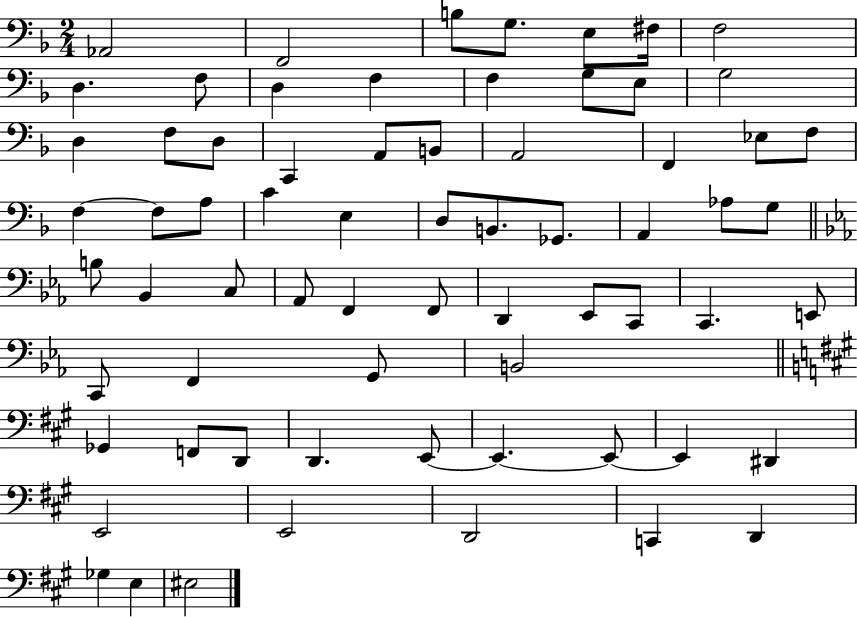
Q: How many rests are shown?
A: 0